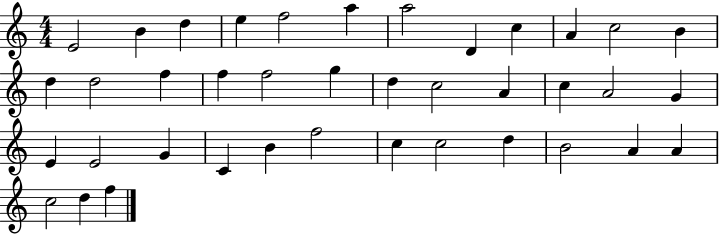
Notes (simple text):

E4/h B4/q D5/q E5/q F5/h A5/q A5/h D4/q C5/q A4/q C5/h B4/q D5/q D5/h F5/q F5/q F5/h G5/q D5/q C5/h A4/q C5/q A4/h G4/q E4/q E4/h G4/q C4/q B4/q F5/h C5/q C5/h D5/q B4/h A4/q A4/q C5/h D5/q F5/q